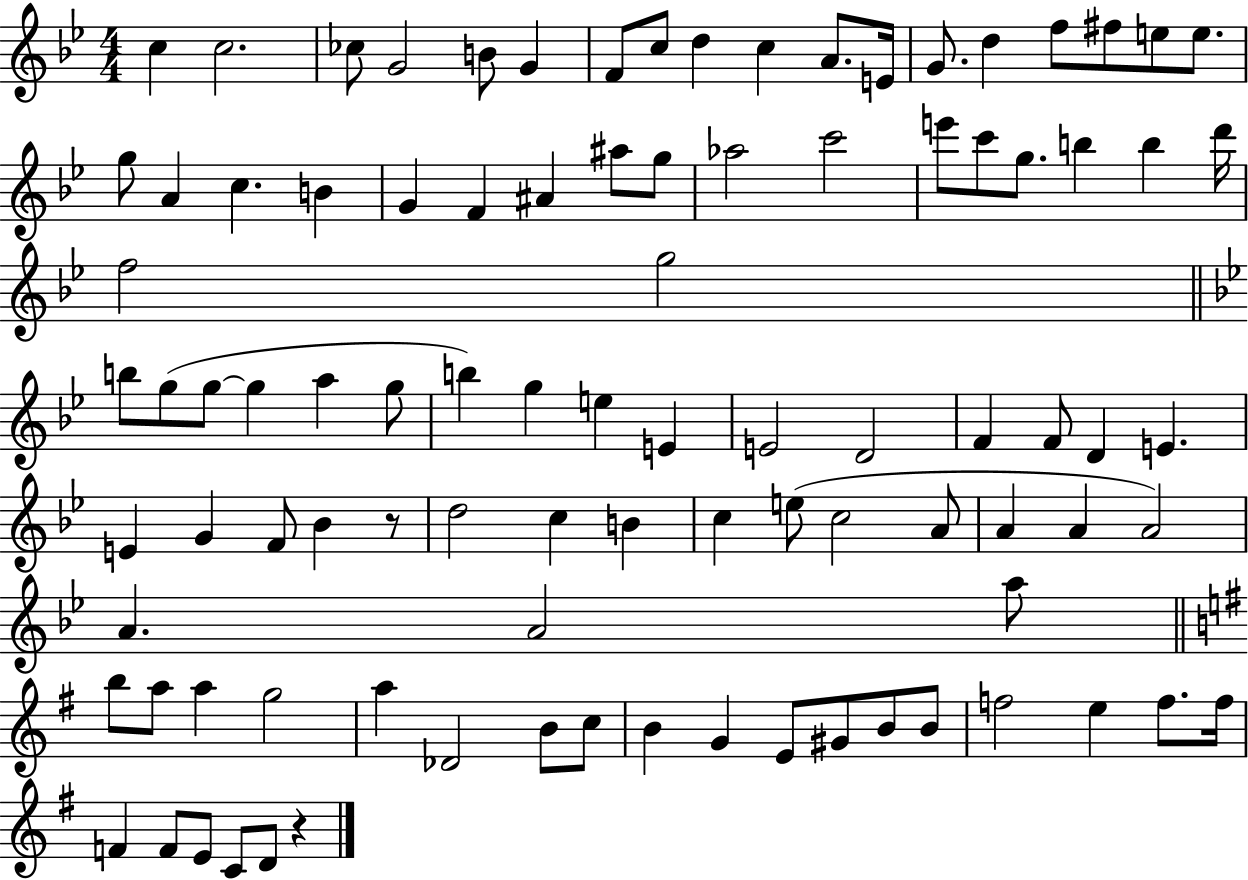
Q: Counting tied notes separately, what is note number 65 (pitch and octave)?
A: A4